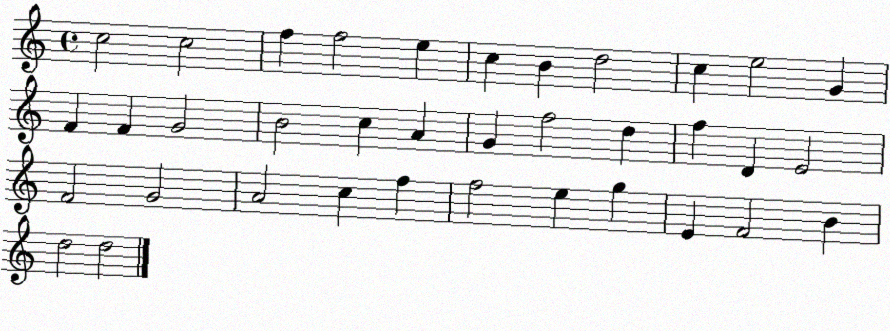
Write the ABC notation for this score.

X:1
T:
M:C
L:1/8
K:C
c4 c4 | f2 f4 e2 | c2 B2 d4 | c2 e4 G2 |
F2 F2 G4 | B4 c2 A2 | G2 f4 d2 | f2 D2 E4 |
F4 G4 | A4 c2 f2 | f4 e2 g2 | E2 F4 B2 |
d4 d4 |]